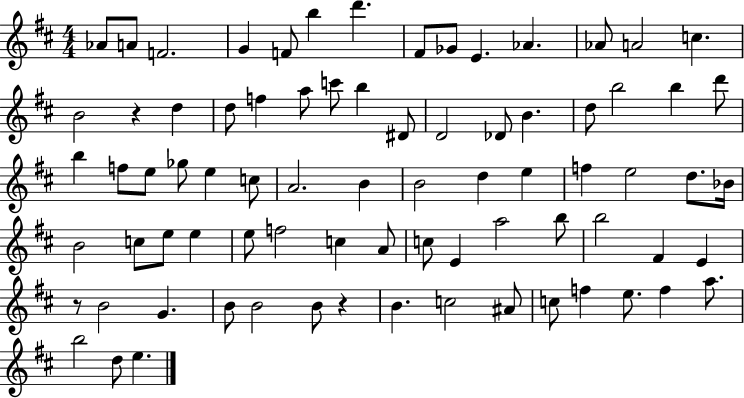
Ab4/e A4/e F4/h. G4/q F4/e B5/q D6/q. F#4/e Gb4/e E4/q. Ab4/q. Ab4/e A4/h C5/q. B4/h R/q D5/q D5/e F5/q A5/e C6/e B5/q D#4/e D4/h Db4/e B4/q. D5/e B5/h B5/q D6/e B5/q F5/e E5/e Gb5/e E5/q C5/e A4/h. B4/q B4/h D5/q E5/q F5/q E5/h D5/e. Bb4/s B4/h C5/e E5/e E5/q E5/e F5/h C5/q A4/e C5/e E4/q A5/h B5/e B5/h F#4/q E4/q R/e B4/h G4/q. B4/e B4/h B4/e R/q B4/q. C5/h A#4/e C5/e F5/q E5/e. F5/q A5/e. B5/h D5/e E5/q.